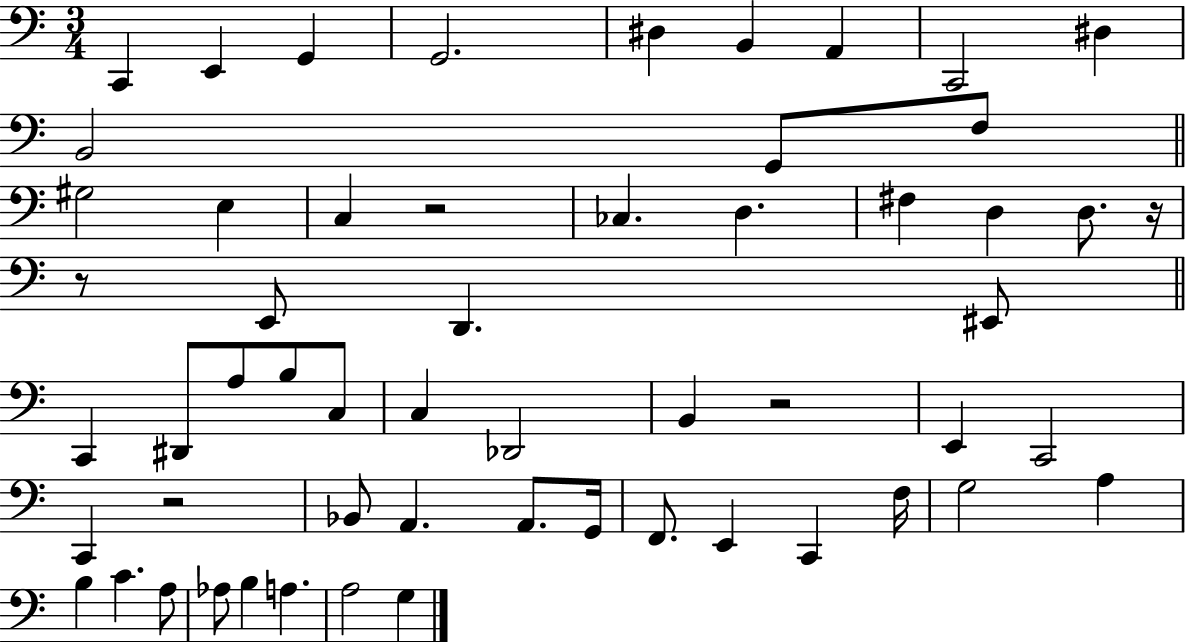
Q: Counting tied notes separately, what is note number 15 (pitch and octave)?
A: C3